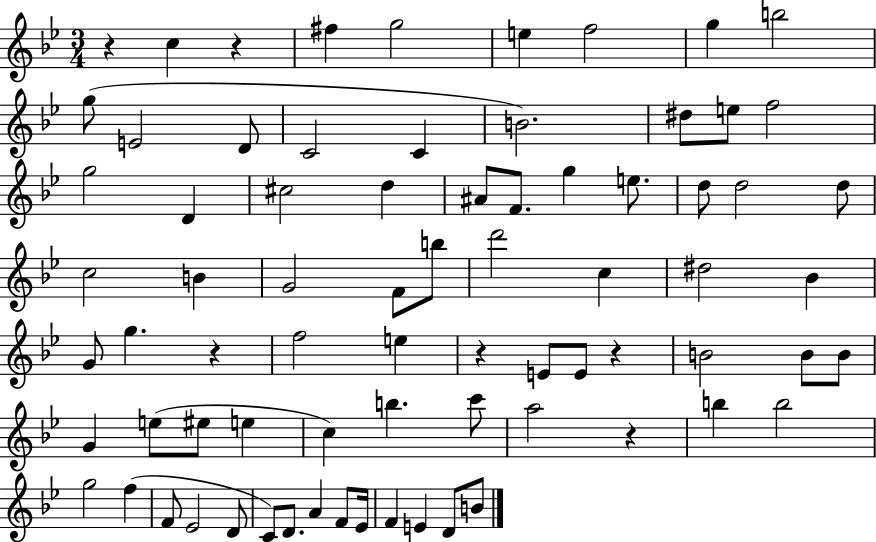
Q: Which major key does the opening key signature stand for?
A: Bb major